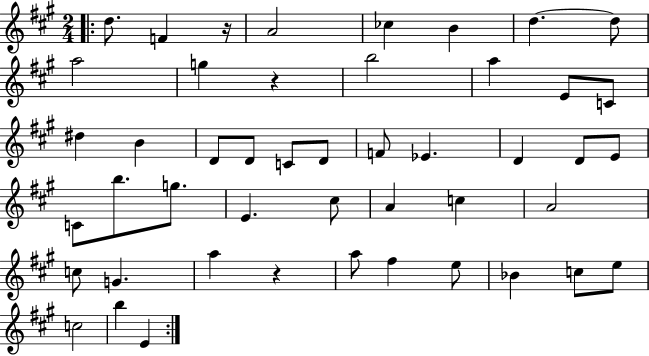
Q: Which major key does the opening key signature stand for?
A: A major